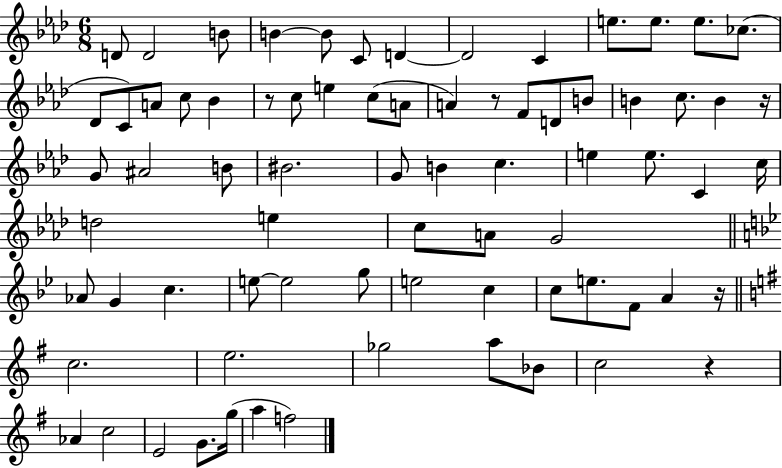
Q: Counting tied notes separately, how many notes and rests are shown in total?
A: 75